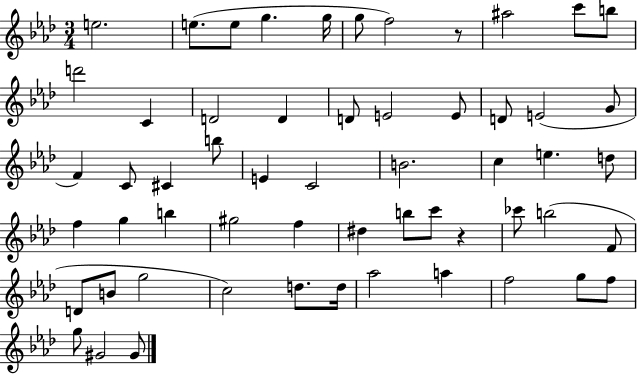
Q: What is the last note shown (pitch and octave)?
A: G#4